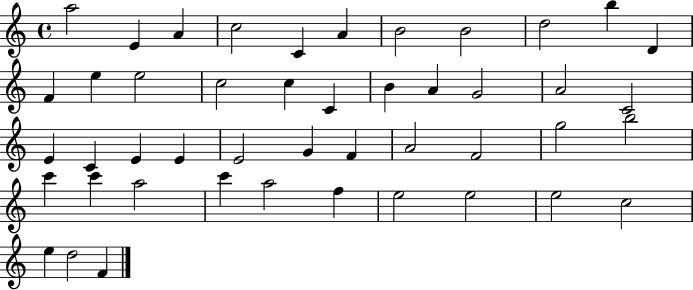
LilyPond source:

{
  \clef treble
  \time 4/4
  \defaultTimeSignature
  \key c \major
  a''2 e'4 a'4 | c''2 c'4 a'4 | b'2 b'2 | d''2 b''4 d'4 | \break f'4 e''4 e''2 | c''2 c''4 c'4 | b'4 a'4 g'2 | a'2 c'2 | \break e'4 c'4 e'4 e'4 | e'2 g'4 f'4 | a'2 f'2 | g''2 b''2 | \break c'''4 c'''4 a''2 | c'''4 a''2 f''4 | e''2 e''2 | e''2 c''2 | \break e''4 d''2 f'4 | \bar "|."
}